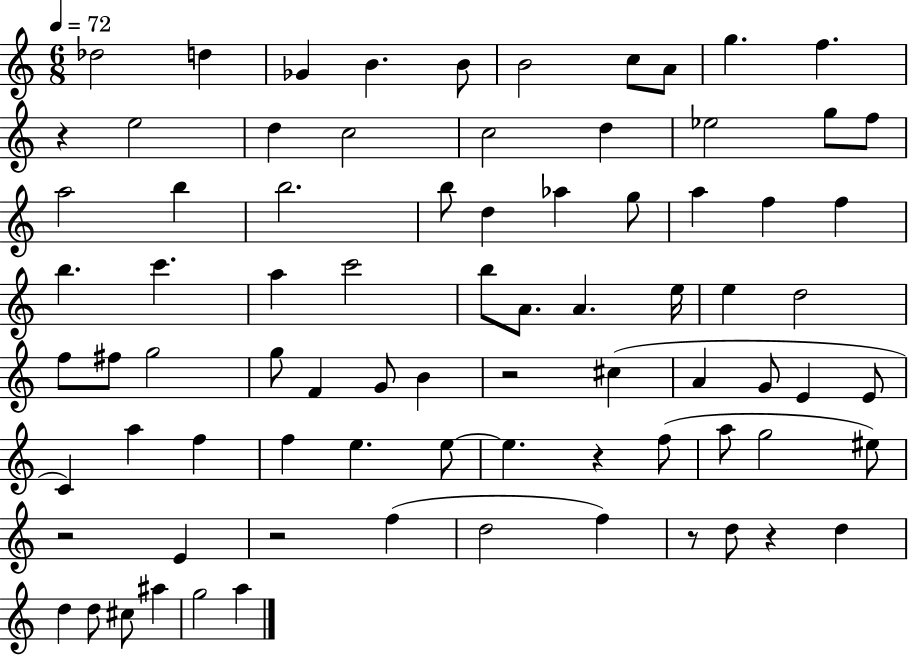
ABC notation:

X:1
T:
M:6/8
L:1/8
Q:1/4=72
K:C
_d4 =d2 | _G2 B3 B | B4 c A | g3 f3 |
z2 e4 | d2 c4 | c4 d2 | _e4 g f |
a4 b2 | b6 | b d2 _a2 g | a2 f2 f2 |
b3 c'3 | a2 c'4 | b A3/2 A3 e/2 | e2 d4 |
f ^f g4 | g F2 G B2 | z4 (^c2 | A2 G E2 E |
C2) a2 f2 | f2 e3 e- | e3 z2 (f | a g4 ^e) |
z4 E2 | z4 (f2 | d4 f2) | z d z2 d2 |
d2 d ^c ^a2 | g4 a2 |]